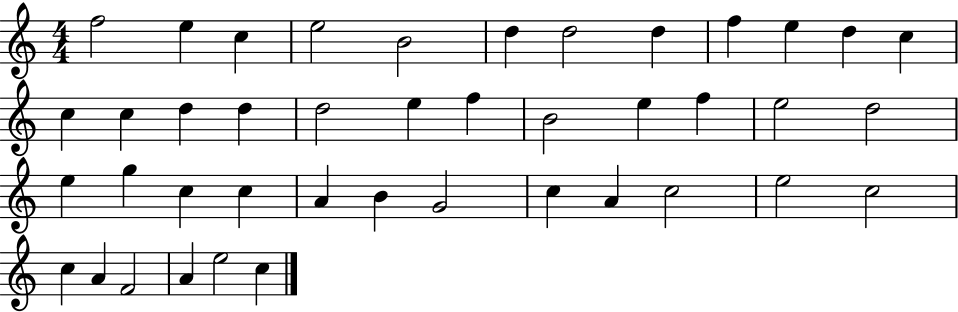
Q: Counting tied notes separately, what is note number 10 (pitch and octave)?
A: E5